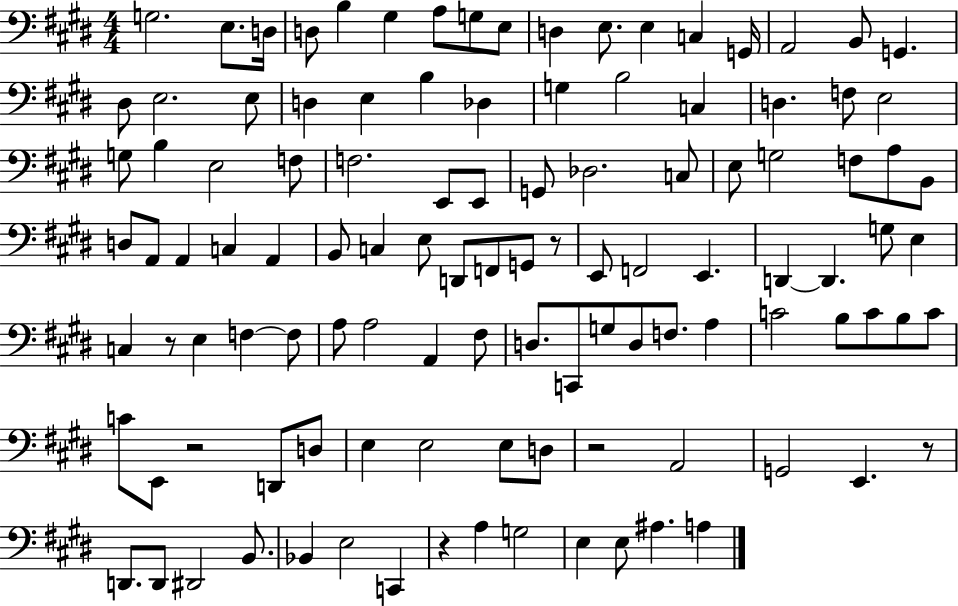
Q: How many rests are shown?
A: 6